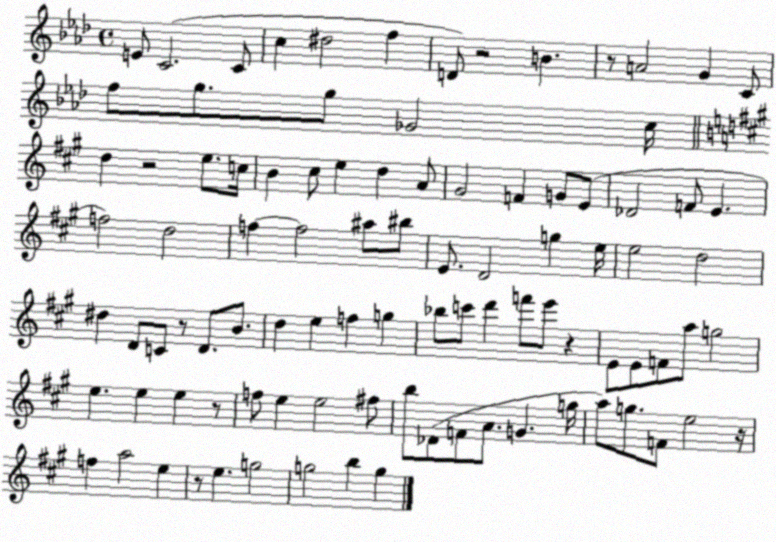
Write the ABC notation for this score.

X:1
T:
M:C
L:1/8
K:Ab
=E (C6 C | c2 ^d4 f2 | =D) z4 =B3 | z =A4 G2 C |
f g3/2 g _G4 c/2 ||
K:A
d2 z4 e3/2 =c/2 | B2 c e2 d2 A | G4 =F2 =G (E | _D4 =F E3 |
=f4) d4 | =f2- =f4 ^a ^b | E3/2 D4 =g2 e/2 | e4 d4 |
^d2 =D =C z =D3/2 B3/2 | d2 e2 =f2 =g2 | _b =c' d'2 =f' e' z2 | E E =F a =g4 |
e3 e2 e2 z | =f e2 e4 ^f | b (_D =F A3/2 =G3 =g/2 | a) =g3/2 =F e4 z/2 |
=f2 a4 e2 | z e3 =g4 | =g4 b2 =g2 |]